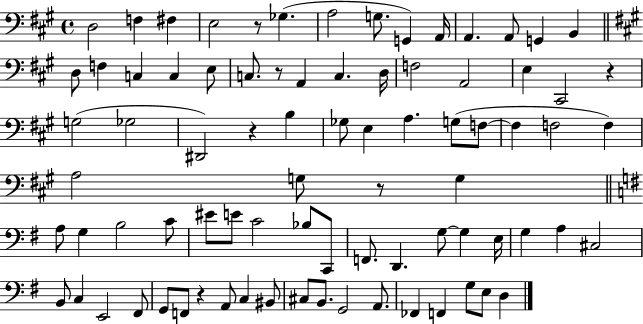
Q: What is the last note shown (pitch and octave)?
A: D3